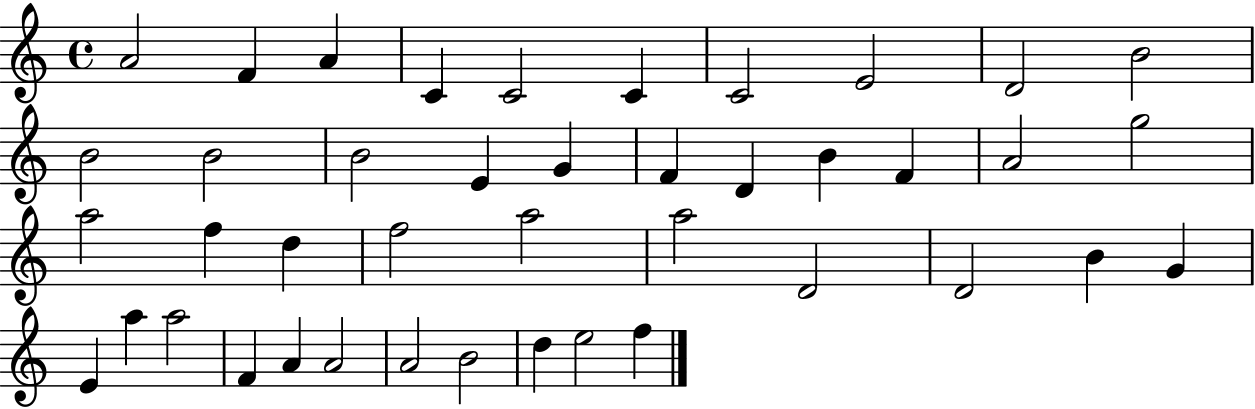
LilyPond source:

{
  \clef treble
  \time 4/4
  \defaultTimeSignature
  \key c \major
  a'2 f'4 a'4 | c'4 c'2 c'4 | c'2 e'2 | d'2 b'2 | \break b'2 b'2 | b'2 e'4 g'4 | f'4 d'4 b'4 f'4 | a'2 g''2 | \break a''2 f''4 d''4 | f''2 a''2 | a''2 d'2 | d'2 b'4 g'4 | \break e'4 a''4 a''2 | f'4 a'4 a'2 | a'2 b'2 | d''4 e''2 f''4 | \break \bar "|."
}